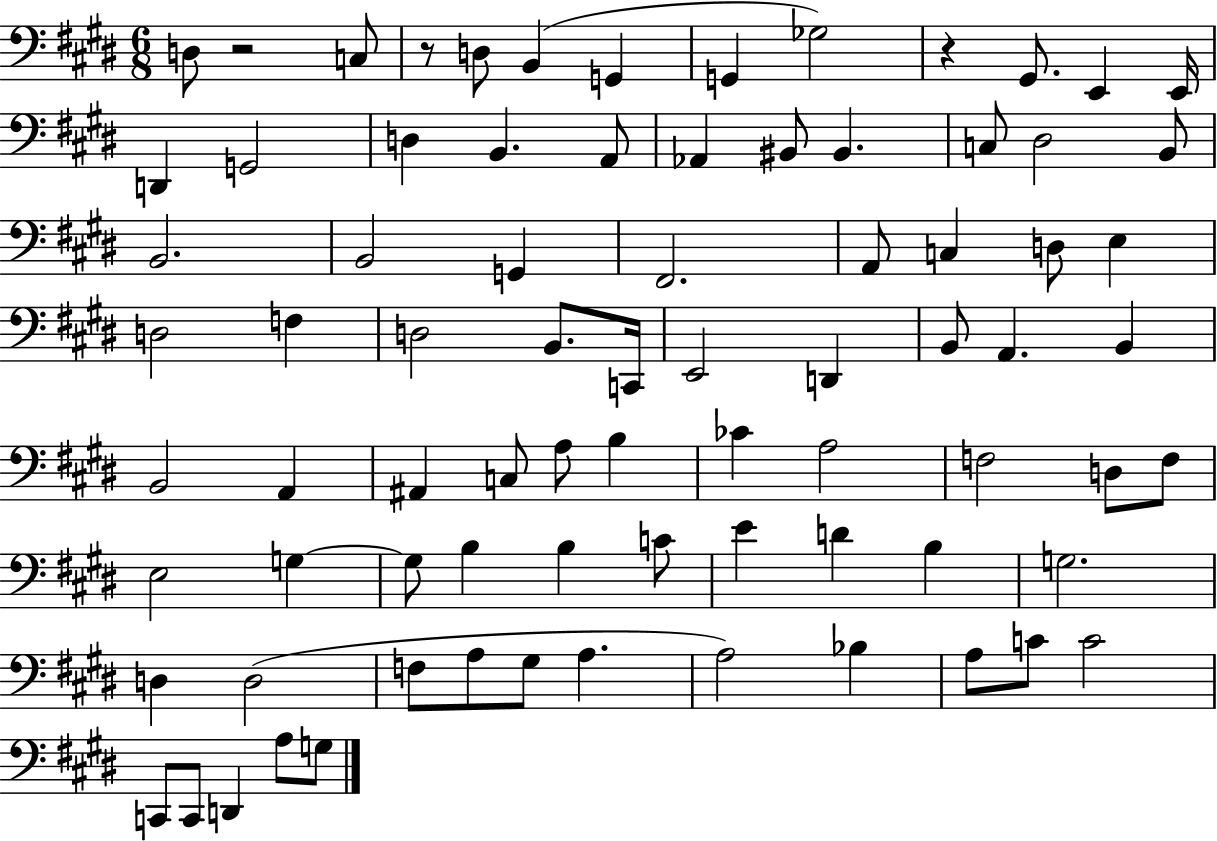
X:1
T:
M:6/8
L:1/8
K:E clef=bass
=D, z4 =C, | z =D, (B,,2 =G,,2 | =G,,2 _G,4) | z2 G,,3/2 E,,2 E,,/2 |
=D,,2 =G,,4 | =D,2 B,,3 A,, | _A,,2 ^B,, ^B,,3 | =C, D,4 B,, |
B,,6 | B,,4 =G,,2 | F,,6 | A,, =C,2 =D, E,2 |
=D,4 =F,2 | =D,4 B,,3/2 =C,,/2 | E,,4 =D,,2 | B,, A,,3 B,,2 |
B,,4 A,,2 | ^A,,2 =C, =A, B,2 | _C2 A,4 | =F,4 =D, =F, |
E,4 =G,2- | =G, B,2 B,2 =C | E2 =D2 B,2 | =G,6 |
=D,2 (=D,4 | =F, A, G, A,3 | A,4) _B,2 | A, =C =C4 |
=C,, =C,, =D,,2 A, =G, |]